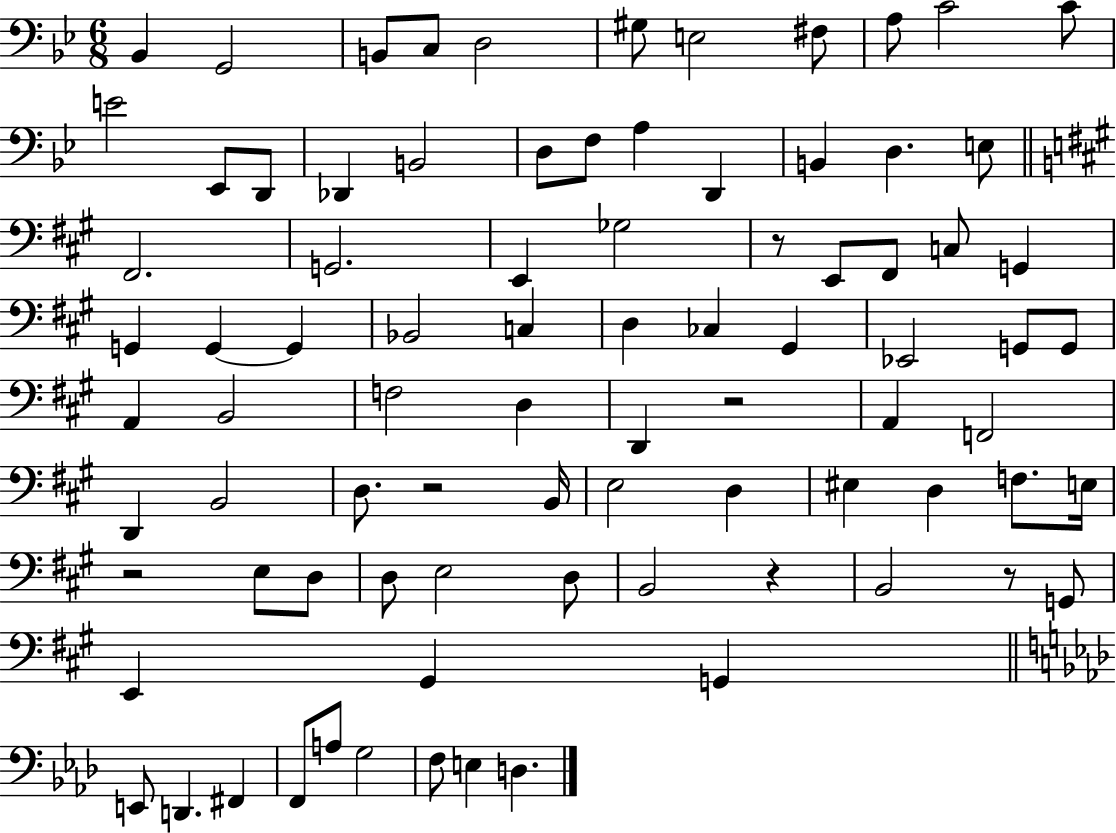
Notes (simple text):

Bb2/q G2/h B2/e C3/e D3/h G#3/e E3/h F#3/e A3/e C4/h C4/e E4/h Eb2/e D2/e Db2/q B2/h D3/e F3/e A3/q D2/q B2/q D3/q. E3/e F#2/h. G2/h. E2/q Gb3/h R/e E2/e F#2/e C3/e G2/q G2/q G2/q G2/q Bb2/h C3/q D3/q Cb3/q G#2/q Eb2/h G2/e G2/e A2/q B2/h F3/h D3/q D2/q R/h A2/q F2/h D2/q B2/h D3/e. R/h B2/s E3/h D3/q E#3/q D3/q F3/e. E3/s R/h E3/e D3/e D3/e E3/h D3/e B2/h R/q B2/h R/e G2/e E2/q G#2/q G2/q E2/e D2/q. F#2/q F2/e A3/e G3/h F3/e E3/q D3/q.